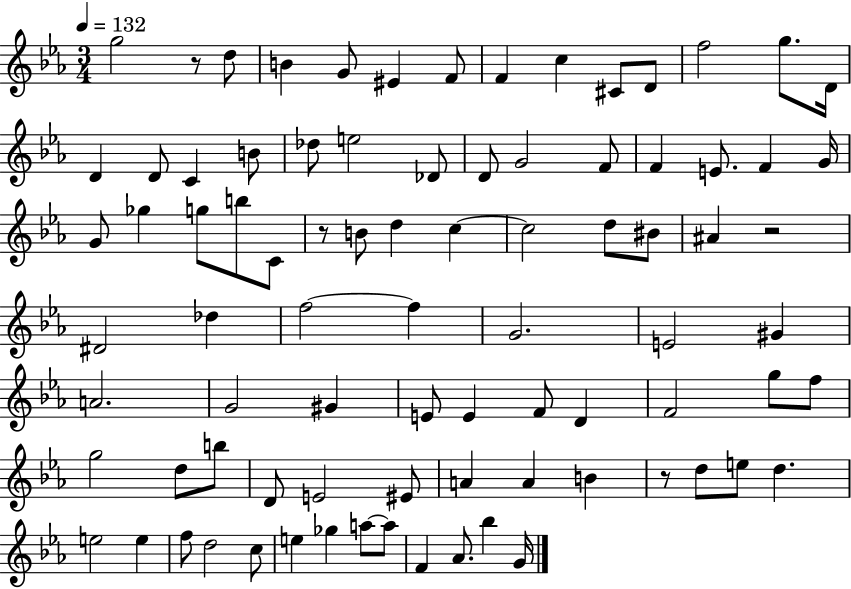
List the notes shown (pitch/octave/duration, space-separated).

G5/h R/e D5/e B4/q G4/e E#4/q F4/e F4/q C5/q C#4/e D4/e F5/h G5/e. D4/s D4/q D4/e C4/q B4/e Db5/e E5/h Db4/e D4/e G4/h F4/e F4/q E4/e. F4/q G4/s G4/e Gb5/q G5/e B5/e C4/e R/e B4/e D5/q C5/q C5/h D5/e B#4/e A#4/q R/h D#4/h Db5/q F5/h F5/q G4/h. E4/h G#4/q A4/h. G4/h G#4/q E4/e E4/q F4/e D4/q F4/h G5/e F5/e G5/h D5/e B5/e D4/e E4/h E#4/e A4/q A4/q B4/q R/e D5/e E5/e D5/q. E5/h E5/q F5/e D5/h C5/e E5/q Gb5/q A5/e A5/e F4/q Ab4/e. Bb5/q G4/s